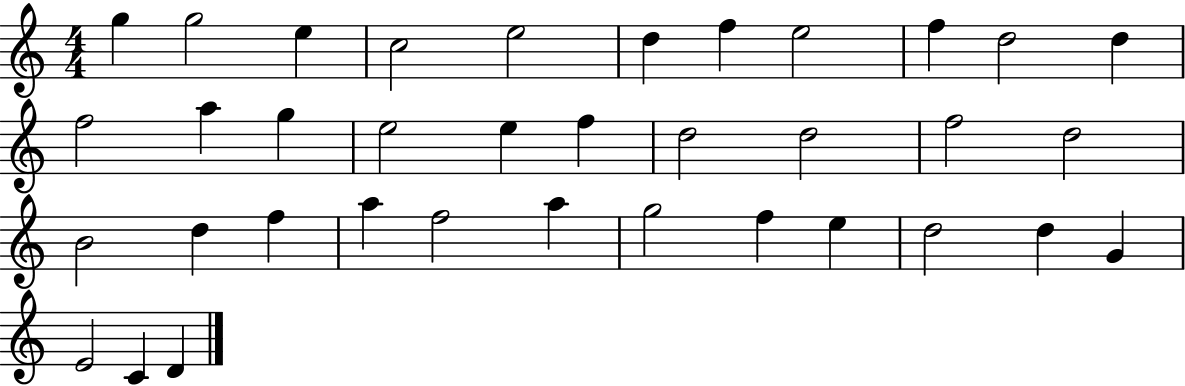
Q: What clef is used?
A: treble